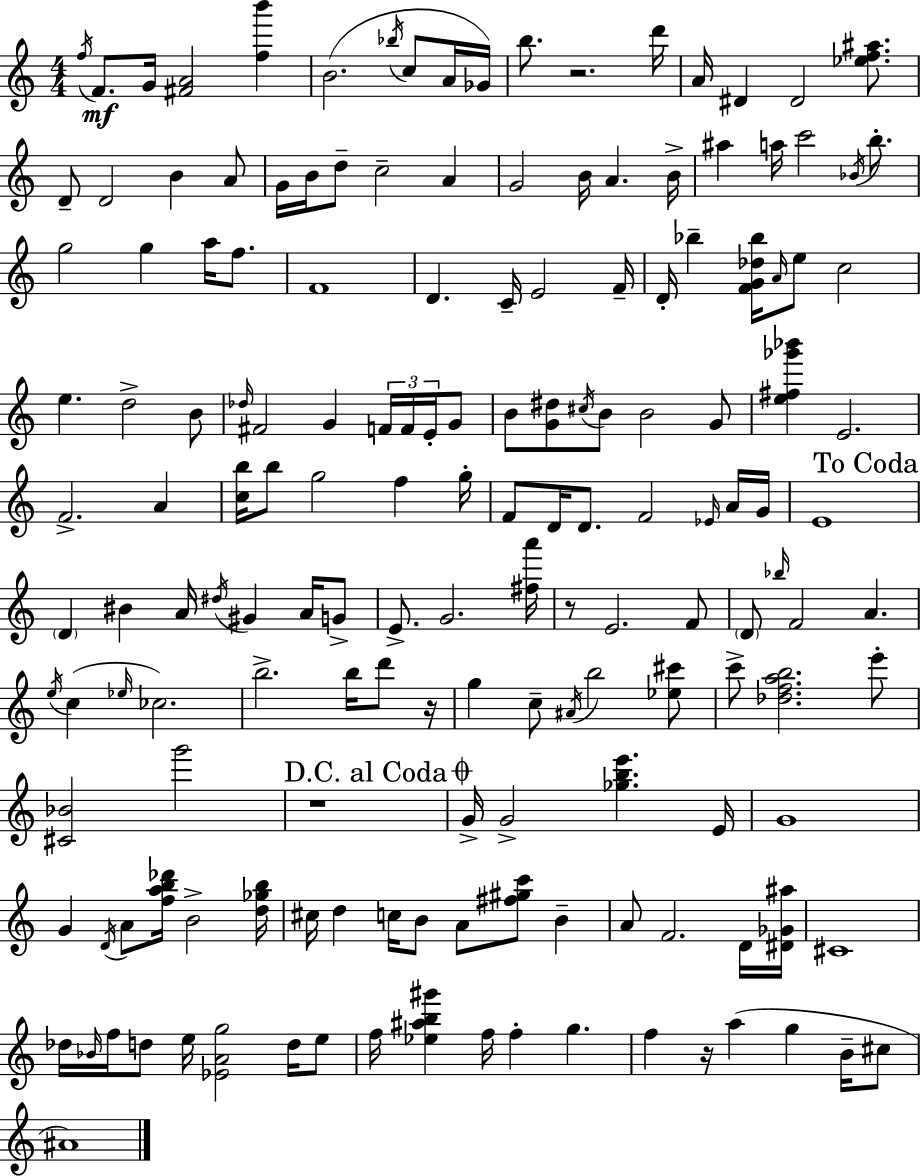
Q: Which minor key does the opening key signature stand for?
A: A minor